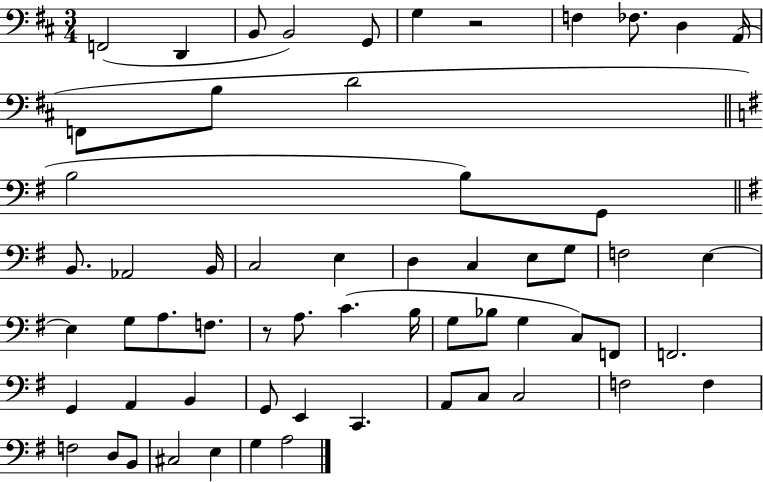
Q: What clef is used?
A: bass